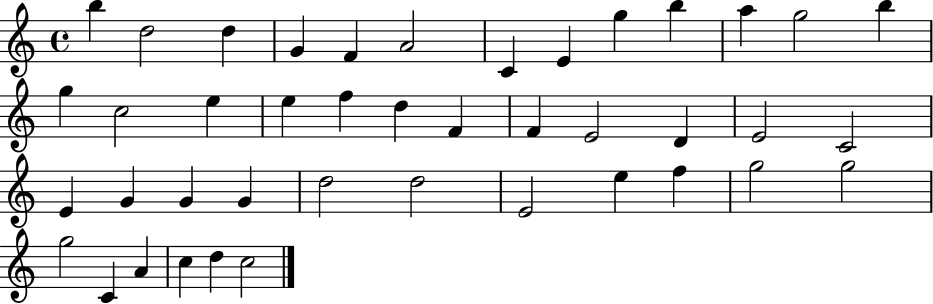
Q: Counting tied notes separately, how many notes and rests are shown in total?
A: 42